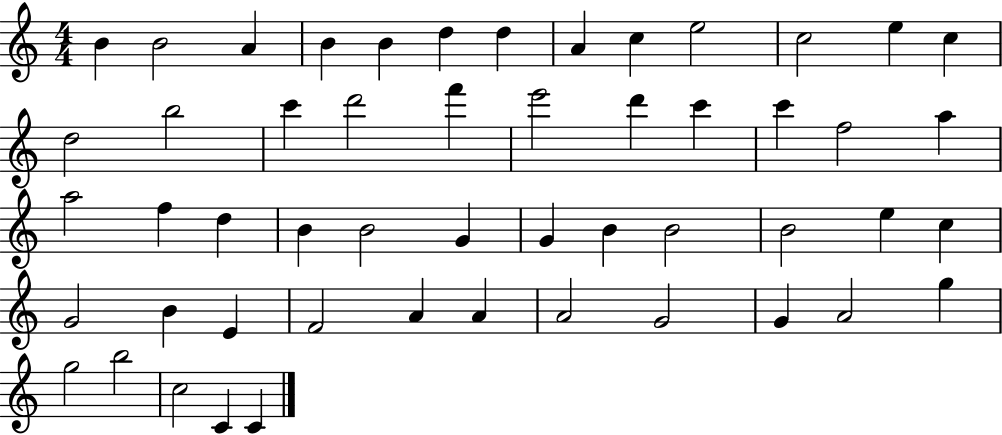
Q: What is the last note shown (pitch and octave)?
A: C4